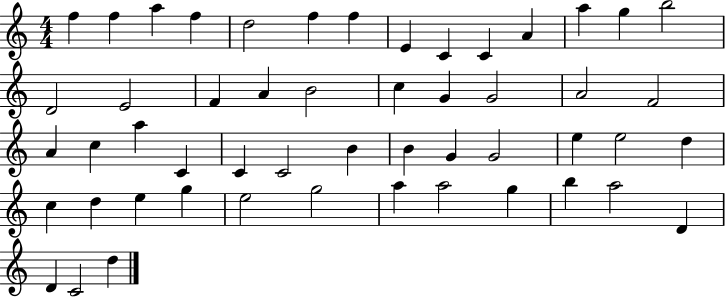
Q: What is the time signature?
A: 4/4